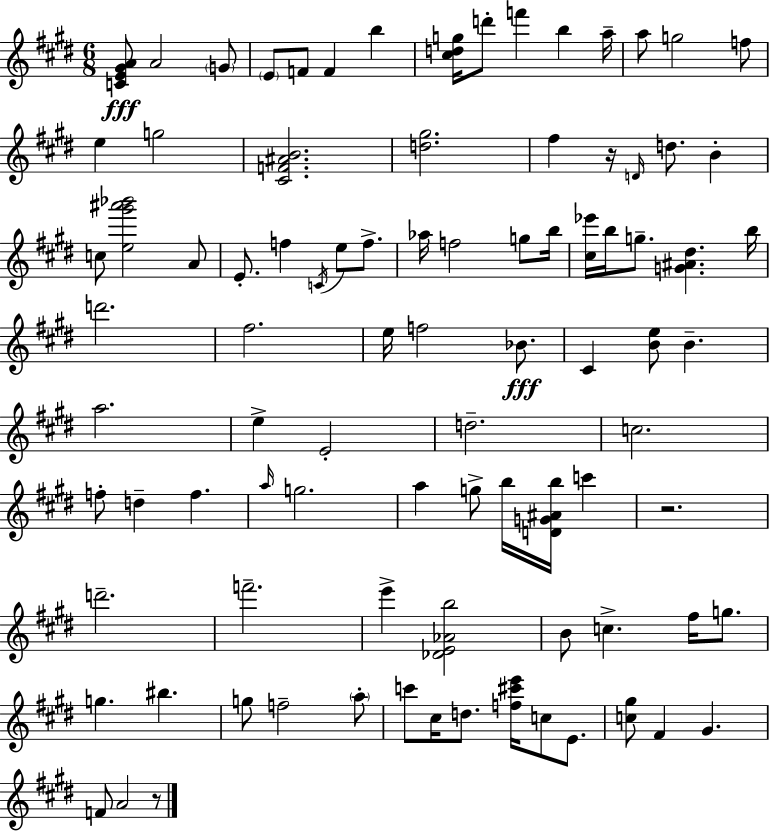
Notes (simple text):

[C4,E4,G#4,A4]/e A4/h G4/e E4/e F4/e F4/q B5/q [C#5,D5,G5]/s D6/e F6/q B5/q A5/s A5/e G5/h F5/e E5/q G5/h [C#4,F4,A#4,B4]/h. [D5,G#5]/h. F#5/q R/s {D4/s} D5/e. B4/q C5/e [E5,G#6,A#6,Bb6]/h A4/e E4/e. F5/q {C4/s} E5/e F5/e. Ab5/s F5/h G5/e B5/s [C#5,Eb6]/s B5/s G5/e. [G4,A#4,D#5]/q. B5/s D6/h. F#5/h. E5/s F5/h Bb4/e. C#4/q [B4,E5]/e B4/q. A5/h. E5/q E4/h D5/h. C5/h. F5/e D5/q F5/q. {A5/s} G5/h. A5/q G5/e B5/s [D4,G4,A#4,B5]/s C6/q R/h. D6/h. F6/h. E6/q [Db4,E4,Ab4,B5]/h B4/e C5/q. F#5/s G5/e. G5/q. B#5/q. G5/e F5/h A5/e C6/e C#5/s D5/e. [F5,C#6,E6]/s C5/e E4/e. [C5,G#5]/e F#4/q G#4/q. F4/e A4/h R/e